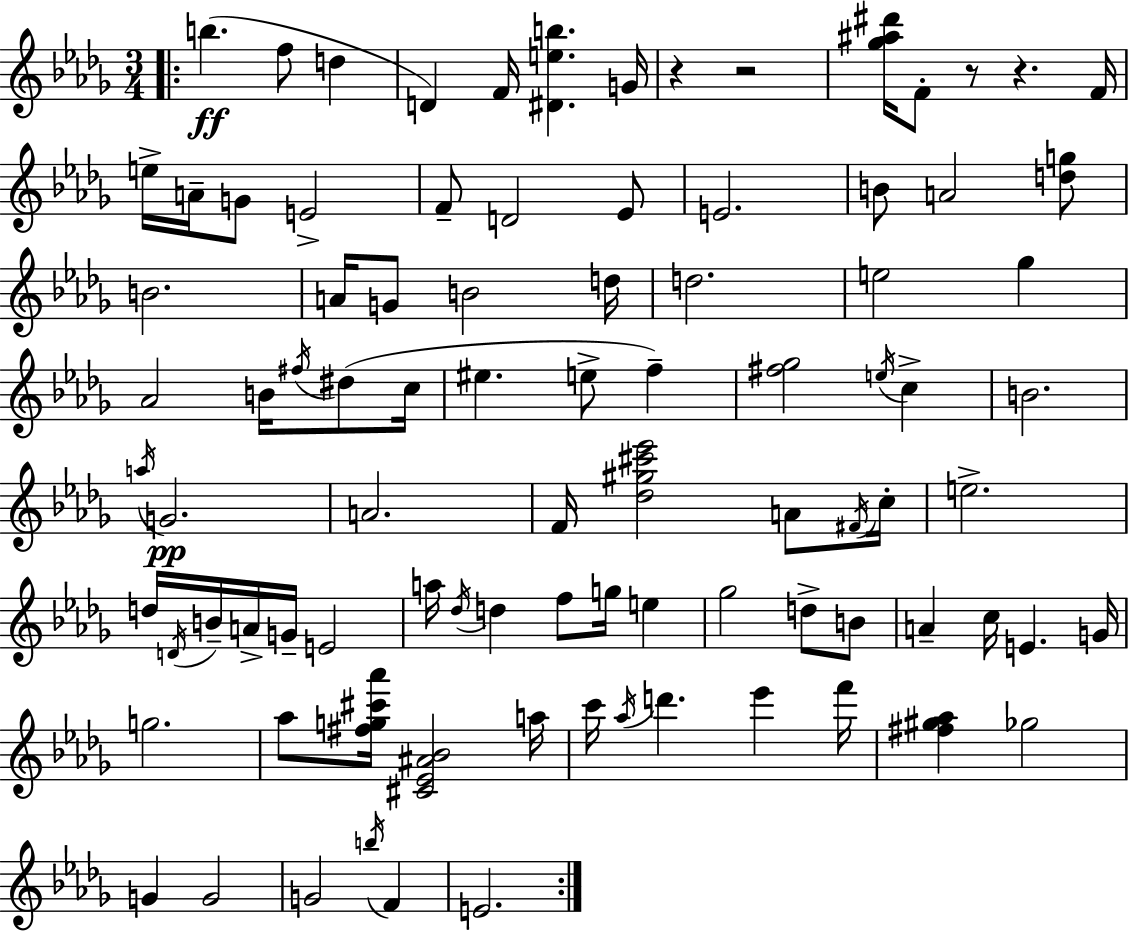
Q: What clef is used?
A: treble